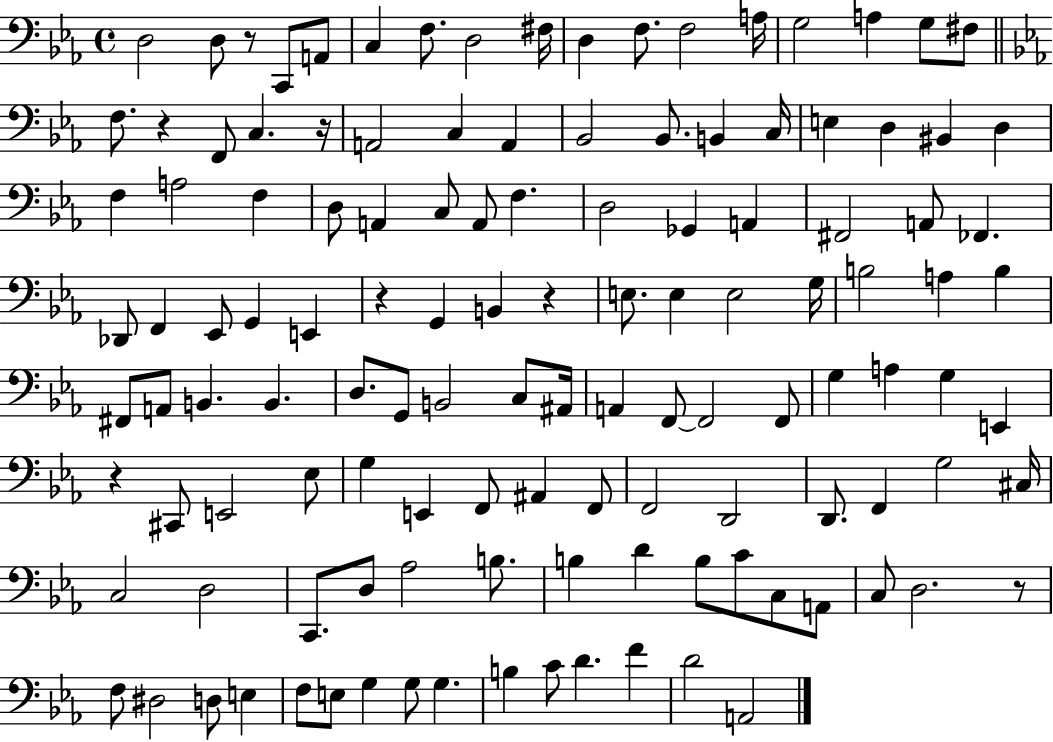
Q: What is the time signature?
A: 4/4